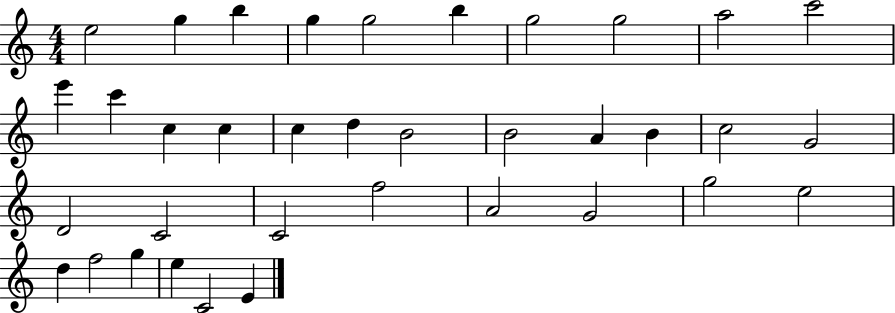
X:1
T:
M:4/4
L:1/8
K:C
e4 g2 b2 | g2 g4 b2 | g4 g4 | a4 c'4 |
e'2 c'2 c2 c2 | c2 d2 B4 | B4 A2 B2 | c4 G4 |
D4 C4 | C4 f4 | A4 G4 | g4 e4 |
d2 f4 g2 | e2 C4 E2 |]